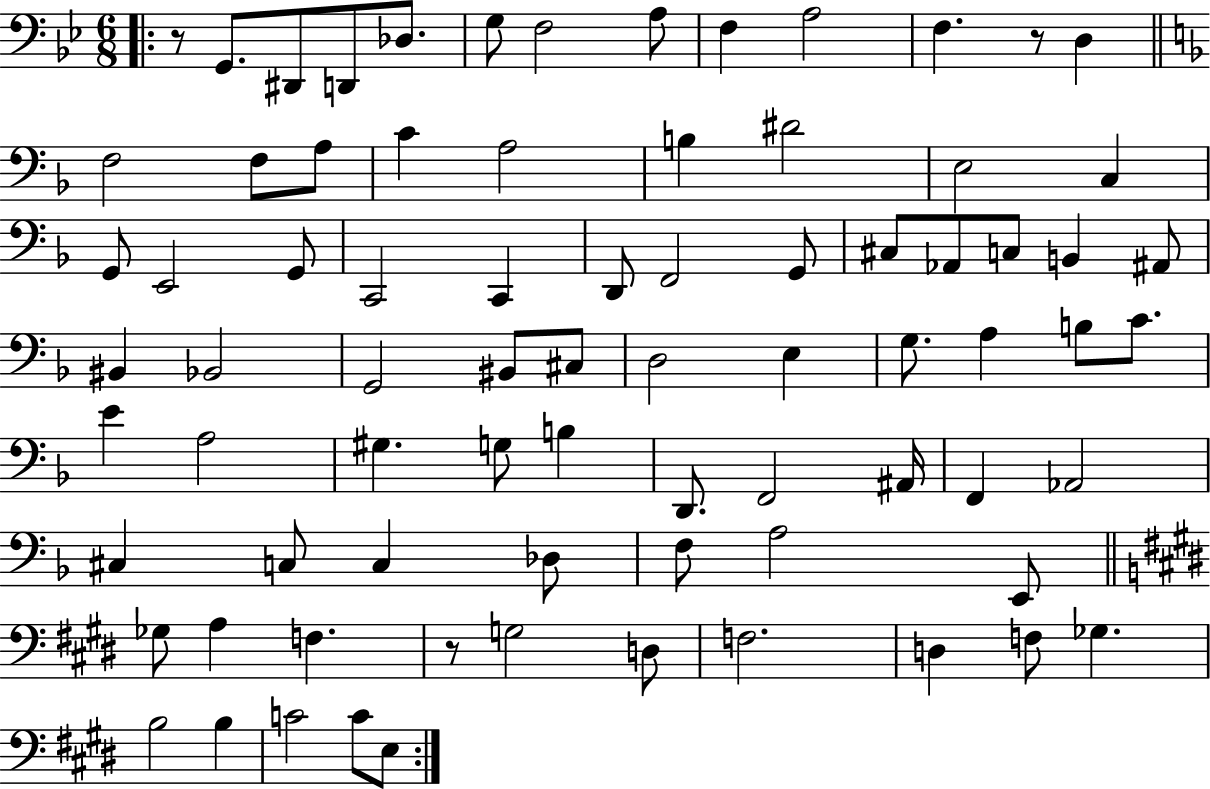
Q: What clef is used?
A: bass